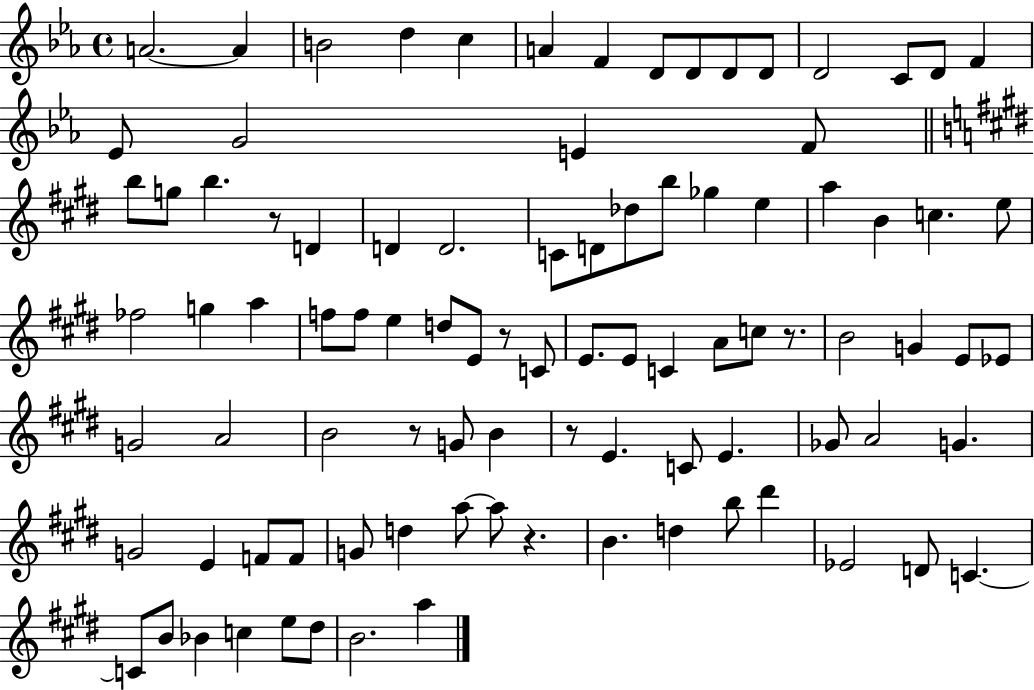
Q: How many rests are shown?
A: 6